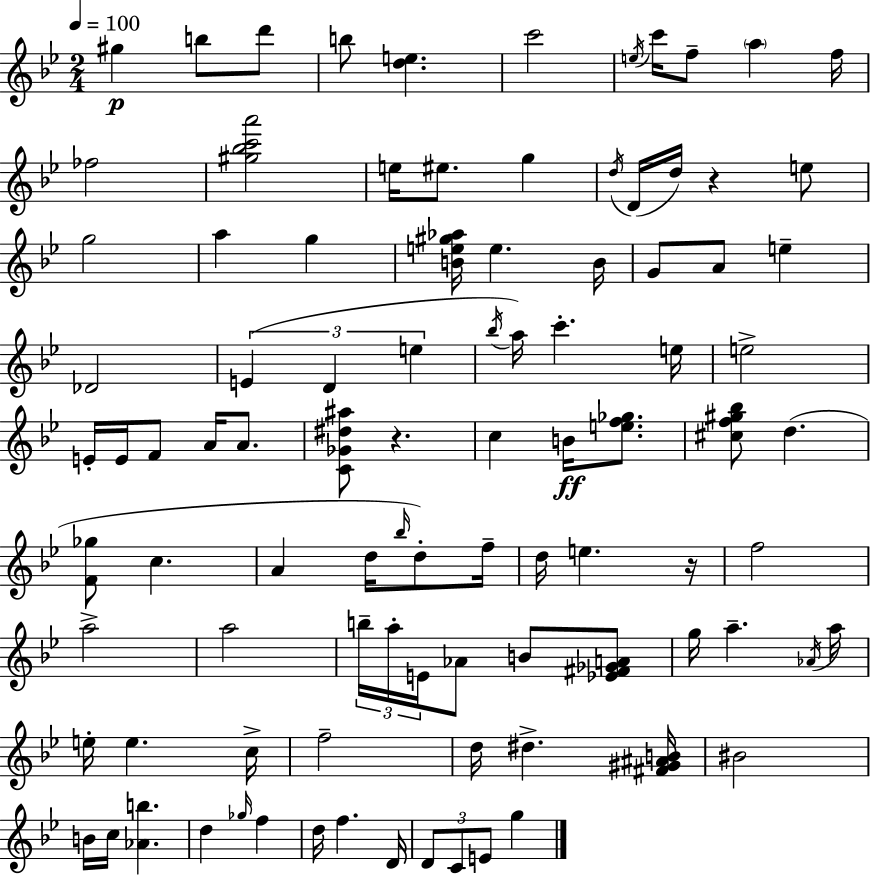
X:1
T:
M:2/4
L:1/8
Q:1/4=100
K:Bb
!p!^g2 =b d' | =b [d=e]3 | c'4 | {/=e/2} c'/2 !tenuto!f a2 f/2 |
_f4 | [^gbc'a']4 | =e/2 ^e3/2 g2 | {/d/2} (D/2 d/2) z2 =e |
g4 | a2 g2 | [=B=e^g_a]/2 =e3 =B/2 | G A !tenuto!=e2 |
_D4 | (3(=E2 D2 =e2 | {/b/2} a/2) .c'3 =e/2 | !accent!=e4 |
.=E/2 =E/2 F A/2 A3/2 | [C_G^d^a] z3 | c2 !ff!=B/2 [=ef_g]3/2 | [^cf^gb] (d3 |
[F_g] c3 | A2 d/2 {b/2} .d) !tenuto!f/2 | d/2 =e3 z/2 | f4 |
!accent!a4 | a4 | (3!tenuto!=b/2 .a/2 =E/2 _A =B [_E^F_G=A] | g/2 !tenuto!a3 {/_A/2} =a/2 |
.=e/2 =e3 !accent!c/2 | !tenuto!f4 | d/2 !accent!^d3 [^F^G^A=B]/2 | ^B4 |
=B/2 c/2 [_A=b]3 | d2 {_g/2} f2 | d/2 f3 D/2 | (3D C =E g2 |]